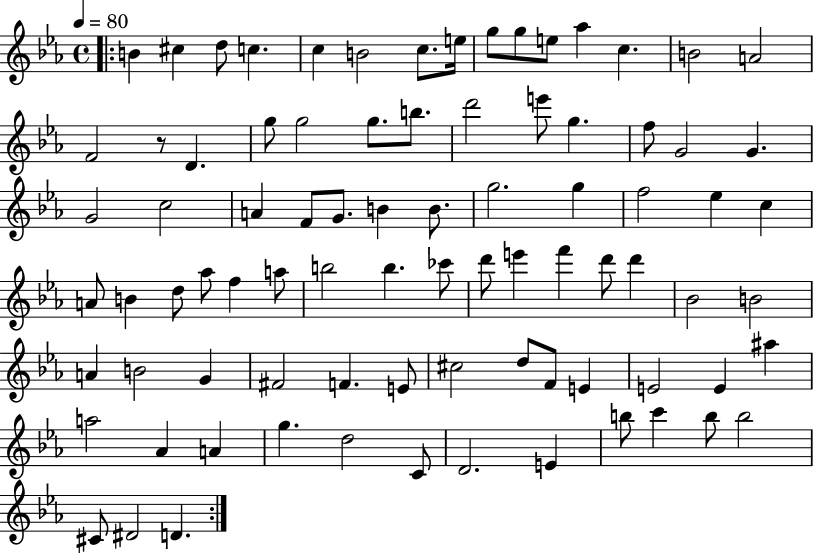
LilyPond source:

{
  \clef treble
  \time 4/4
  \defaultTimeSignature
  \key ees \major
  \tempo 4 = 80
  \repeat volta 2 { \bar ".|:" b'4 cis''4 d''8 c''4. | c''4 b'2 c''8. e''16 | g''8 g''8 e''8 aes''4 c''4. | b'2 a'2 | \break f'2 r8 d'4. | g''8 g''2 g''8. b''8. | d'''2 e'''8 g''4. | f''8 g'2 g'4. | \break g'2 c''2 | a'4 f'8 g'8. b'4 b'8. | g''2. g''4 | f''2 ees''4 c''4 | \break a'8 b'4 d''8 aes''8 f''4 a''8 | b''2 b''4. ces'''8 | d'''8 e'''4 f'''4 d'''8 d'''4 | bes'2 b'2 | \break a'4 b'2 g'4 | fis'2 f'4. e'8 | cis''2 d''8 f'8 e'4 | e'2 e'4 ais''4 | \break a''2 aes'4 a'4 | g''4. d''2 c'8 | d'2. e'4 | b''8 c'''4 b''8 b''2 | \break cis'8 dis'2 d'4. | }
}